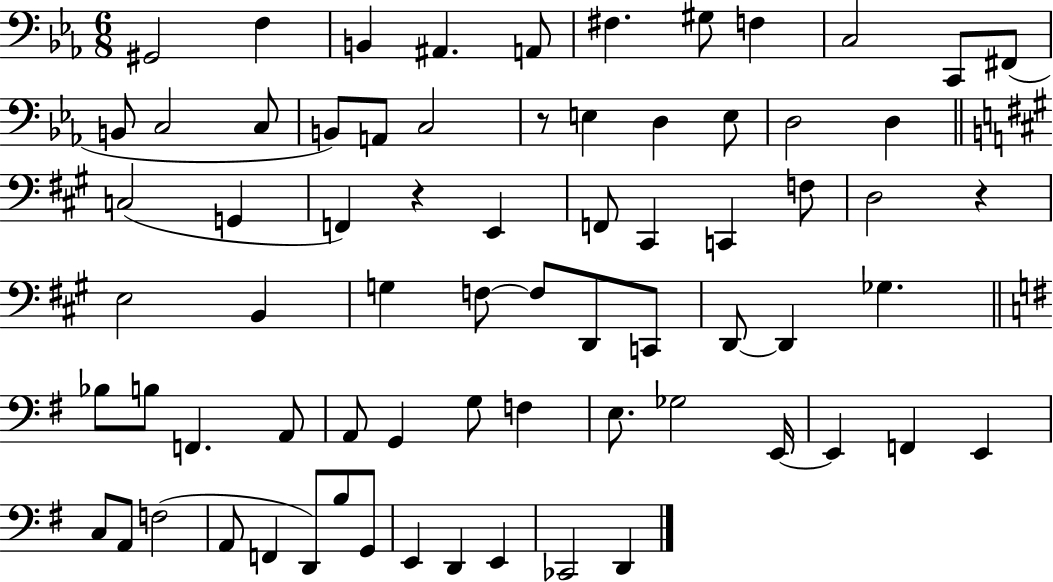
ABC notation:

X:1
T:
M:6/8
L:1/8
K:Eb clef=bass
^G,,4 F,2 | =B,,2 ^A,,3 =A,, | ^F,3 ^G, =F,2 | C,4 C,, (^F,, |
=B,, C,4 C, | =B,,) =A,, C,4 | z =E,2 D,2 =E, | D,4 D,2 ||
K:A clef=bass
(=C,4 =G,,2 | =F,,2) z2 E,,2 | =F,, C,,2 =C,,2 =F, | D,4 z2 |
E,4 B,,2 | =G,2 =F,- =F, D,, =C,, | D,,- D,,2 _G,3 ||
K:G clef=bass
_B, =B, =F,,3 A,, | A,, G,,2 G, =F,2 | E,3/2 _G,4 E,,/2- | E,,2 =F,,2 E,,2 |
C, A,, (=F,4 | A,, =F,,2 D,,) B, G,, | E,,2 D,,2 E,,2 | _C,,4 D,,2 |]